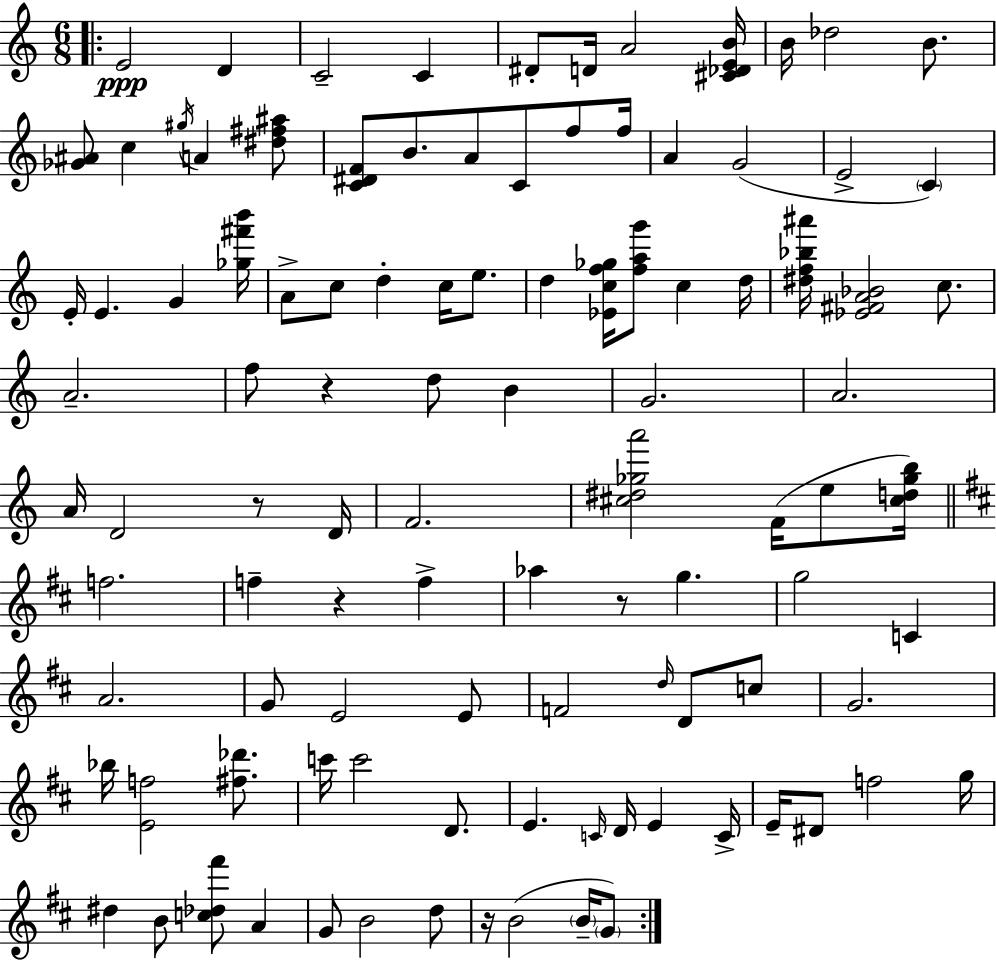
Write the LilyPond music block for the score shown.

{
  \clef treble
  \numericTimeSignature
  \time 6/8
  \key a \minor
  \repeat volta 2 { \bar ".|:" e'2\ppp d'4 | c'2-- c'4 | dis'8-. d'16 a'2 <cis' des' e' b'>16 | b'16 des''2 b'8. | \break <ges' ais'>8 c''4 \acciaccatura { gis''16 } a'4 <dis'' fis'' ais''>8 | <c' dis' f'>8 b'8. a'8 c'8 f''8 f''16 | a'4 g'2( | e'2-> \parenthesize c'4) | \break e'16-. e'4. g'4 <ges'' fis''' b'''>16 | a'8-> c''8 d''4-. c''16 e''8. | d''4 <ees' c'' f'' ges''>16 <f'' a'' g'''>8 c''4 d''16 | <dis'' f'' bes'' ais'''>16 <ees' fis' a' bes'>2 c''8. | \break a'2.-- | f''8 r4 d''8 b'4 | g'2. | a'2. | \break a'16 d'2 r8 d'16 | f'2. | <cis'' dis'' ges'' a'''>2 f'16( e''8 <cis'' d'' ges'' b''>16) | \bar "||" \break \key b \minor f''2. | f''4-- r4 f''4-> | aes''4 r8 g''4. | g''2 c'4 | \break a'2. | g'8 e'2 e'8 | f'2 \grace { d''16 } d'8 c''8 | g'2. | \break bes''16 <e' f''>2 <fis'' des'''>8. | c'''16 c'''2 d'8. | e'4. \grace { c'16 } d'16 e'4 c'16-> | e'16-- dis'8 f''2 g''16 | \break dis''4 b'8 <c'' des'' fis'''>8 a'4 | g'8 b'2 d''8 | r16 b'2( \parenthesize b'16-- \parenthesize g'8) | }
}